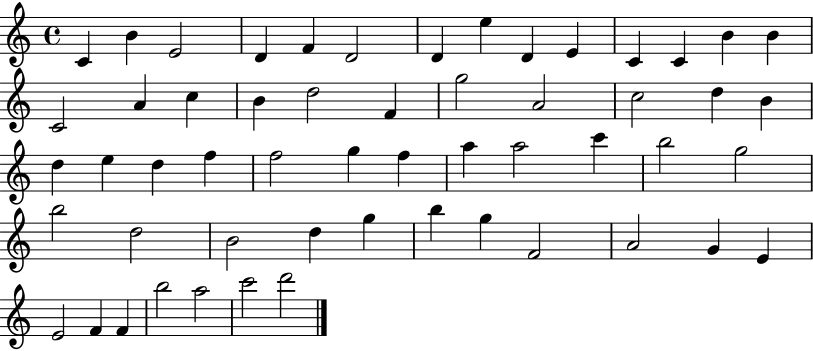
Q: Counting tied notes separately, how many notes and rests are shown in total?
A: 55